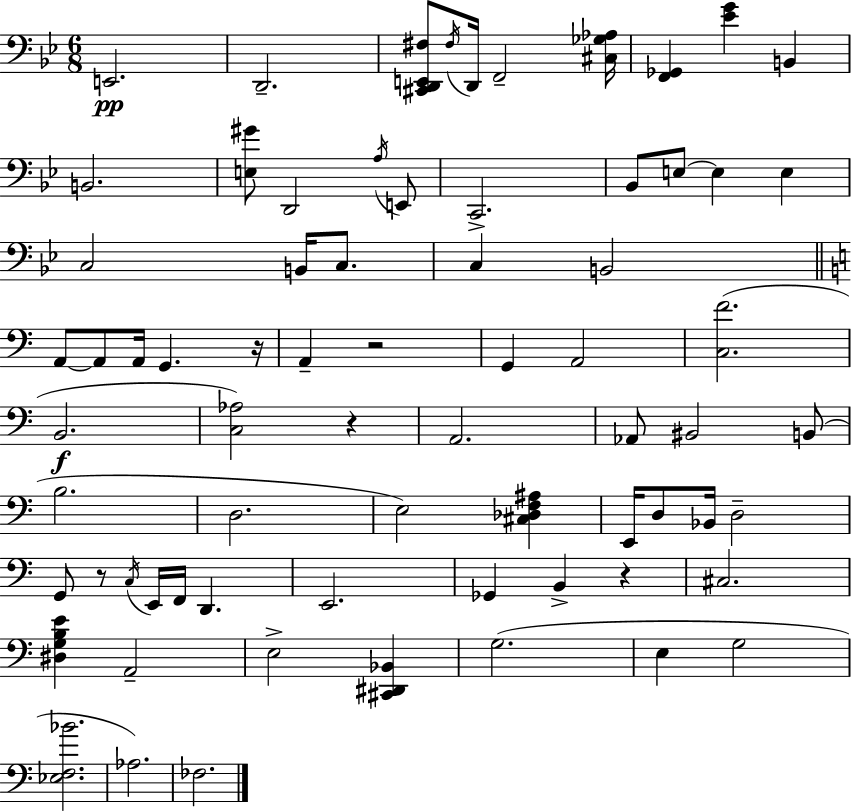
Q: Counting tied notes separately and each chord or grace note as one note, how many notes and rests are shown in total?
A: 71